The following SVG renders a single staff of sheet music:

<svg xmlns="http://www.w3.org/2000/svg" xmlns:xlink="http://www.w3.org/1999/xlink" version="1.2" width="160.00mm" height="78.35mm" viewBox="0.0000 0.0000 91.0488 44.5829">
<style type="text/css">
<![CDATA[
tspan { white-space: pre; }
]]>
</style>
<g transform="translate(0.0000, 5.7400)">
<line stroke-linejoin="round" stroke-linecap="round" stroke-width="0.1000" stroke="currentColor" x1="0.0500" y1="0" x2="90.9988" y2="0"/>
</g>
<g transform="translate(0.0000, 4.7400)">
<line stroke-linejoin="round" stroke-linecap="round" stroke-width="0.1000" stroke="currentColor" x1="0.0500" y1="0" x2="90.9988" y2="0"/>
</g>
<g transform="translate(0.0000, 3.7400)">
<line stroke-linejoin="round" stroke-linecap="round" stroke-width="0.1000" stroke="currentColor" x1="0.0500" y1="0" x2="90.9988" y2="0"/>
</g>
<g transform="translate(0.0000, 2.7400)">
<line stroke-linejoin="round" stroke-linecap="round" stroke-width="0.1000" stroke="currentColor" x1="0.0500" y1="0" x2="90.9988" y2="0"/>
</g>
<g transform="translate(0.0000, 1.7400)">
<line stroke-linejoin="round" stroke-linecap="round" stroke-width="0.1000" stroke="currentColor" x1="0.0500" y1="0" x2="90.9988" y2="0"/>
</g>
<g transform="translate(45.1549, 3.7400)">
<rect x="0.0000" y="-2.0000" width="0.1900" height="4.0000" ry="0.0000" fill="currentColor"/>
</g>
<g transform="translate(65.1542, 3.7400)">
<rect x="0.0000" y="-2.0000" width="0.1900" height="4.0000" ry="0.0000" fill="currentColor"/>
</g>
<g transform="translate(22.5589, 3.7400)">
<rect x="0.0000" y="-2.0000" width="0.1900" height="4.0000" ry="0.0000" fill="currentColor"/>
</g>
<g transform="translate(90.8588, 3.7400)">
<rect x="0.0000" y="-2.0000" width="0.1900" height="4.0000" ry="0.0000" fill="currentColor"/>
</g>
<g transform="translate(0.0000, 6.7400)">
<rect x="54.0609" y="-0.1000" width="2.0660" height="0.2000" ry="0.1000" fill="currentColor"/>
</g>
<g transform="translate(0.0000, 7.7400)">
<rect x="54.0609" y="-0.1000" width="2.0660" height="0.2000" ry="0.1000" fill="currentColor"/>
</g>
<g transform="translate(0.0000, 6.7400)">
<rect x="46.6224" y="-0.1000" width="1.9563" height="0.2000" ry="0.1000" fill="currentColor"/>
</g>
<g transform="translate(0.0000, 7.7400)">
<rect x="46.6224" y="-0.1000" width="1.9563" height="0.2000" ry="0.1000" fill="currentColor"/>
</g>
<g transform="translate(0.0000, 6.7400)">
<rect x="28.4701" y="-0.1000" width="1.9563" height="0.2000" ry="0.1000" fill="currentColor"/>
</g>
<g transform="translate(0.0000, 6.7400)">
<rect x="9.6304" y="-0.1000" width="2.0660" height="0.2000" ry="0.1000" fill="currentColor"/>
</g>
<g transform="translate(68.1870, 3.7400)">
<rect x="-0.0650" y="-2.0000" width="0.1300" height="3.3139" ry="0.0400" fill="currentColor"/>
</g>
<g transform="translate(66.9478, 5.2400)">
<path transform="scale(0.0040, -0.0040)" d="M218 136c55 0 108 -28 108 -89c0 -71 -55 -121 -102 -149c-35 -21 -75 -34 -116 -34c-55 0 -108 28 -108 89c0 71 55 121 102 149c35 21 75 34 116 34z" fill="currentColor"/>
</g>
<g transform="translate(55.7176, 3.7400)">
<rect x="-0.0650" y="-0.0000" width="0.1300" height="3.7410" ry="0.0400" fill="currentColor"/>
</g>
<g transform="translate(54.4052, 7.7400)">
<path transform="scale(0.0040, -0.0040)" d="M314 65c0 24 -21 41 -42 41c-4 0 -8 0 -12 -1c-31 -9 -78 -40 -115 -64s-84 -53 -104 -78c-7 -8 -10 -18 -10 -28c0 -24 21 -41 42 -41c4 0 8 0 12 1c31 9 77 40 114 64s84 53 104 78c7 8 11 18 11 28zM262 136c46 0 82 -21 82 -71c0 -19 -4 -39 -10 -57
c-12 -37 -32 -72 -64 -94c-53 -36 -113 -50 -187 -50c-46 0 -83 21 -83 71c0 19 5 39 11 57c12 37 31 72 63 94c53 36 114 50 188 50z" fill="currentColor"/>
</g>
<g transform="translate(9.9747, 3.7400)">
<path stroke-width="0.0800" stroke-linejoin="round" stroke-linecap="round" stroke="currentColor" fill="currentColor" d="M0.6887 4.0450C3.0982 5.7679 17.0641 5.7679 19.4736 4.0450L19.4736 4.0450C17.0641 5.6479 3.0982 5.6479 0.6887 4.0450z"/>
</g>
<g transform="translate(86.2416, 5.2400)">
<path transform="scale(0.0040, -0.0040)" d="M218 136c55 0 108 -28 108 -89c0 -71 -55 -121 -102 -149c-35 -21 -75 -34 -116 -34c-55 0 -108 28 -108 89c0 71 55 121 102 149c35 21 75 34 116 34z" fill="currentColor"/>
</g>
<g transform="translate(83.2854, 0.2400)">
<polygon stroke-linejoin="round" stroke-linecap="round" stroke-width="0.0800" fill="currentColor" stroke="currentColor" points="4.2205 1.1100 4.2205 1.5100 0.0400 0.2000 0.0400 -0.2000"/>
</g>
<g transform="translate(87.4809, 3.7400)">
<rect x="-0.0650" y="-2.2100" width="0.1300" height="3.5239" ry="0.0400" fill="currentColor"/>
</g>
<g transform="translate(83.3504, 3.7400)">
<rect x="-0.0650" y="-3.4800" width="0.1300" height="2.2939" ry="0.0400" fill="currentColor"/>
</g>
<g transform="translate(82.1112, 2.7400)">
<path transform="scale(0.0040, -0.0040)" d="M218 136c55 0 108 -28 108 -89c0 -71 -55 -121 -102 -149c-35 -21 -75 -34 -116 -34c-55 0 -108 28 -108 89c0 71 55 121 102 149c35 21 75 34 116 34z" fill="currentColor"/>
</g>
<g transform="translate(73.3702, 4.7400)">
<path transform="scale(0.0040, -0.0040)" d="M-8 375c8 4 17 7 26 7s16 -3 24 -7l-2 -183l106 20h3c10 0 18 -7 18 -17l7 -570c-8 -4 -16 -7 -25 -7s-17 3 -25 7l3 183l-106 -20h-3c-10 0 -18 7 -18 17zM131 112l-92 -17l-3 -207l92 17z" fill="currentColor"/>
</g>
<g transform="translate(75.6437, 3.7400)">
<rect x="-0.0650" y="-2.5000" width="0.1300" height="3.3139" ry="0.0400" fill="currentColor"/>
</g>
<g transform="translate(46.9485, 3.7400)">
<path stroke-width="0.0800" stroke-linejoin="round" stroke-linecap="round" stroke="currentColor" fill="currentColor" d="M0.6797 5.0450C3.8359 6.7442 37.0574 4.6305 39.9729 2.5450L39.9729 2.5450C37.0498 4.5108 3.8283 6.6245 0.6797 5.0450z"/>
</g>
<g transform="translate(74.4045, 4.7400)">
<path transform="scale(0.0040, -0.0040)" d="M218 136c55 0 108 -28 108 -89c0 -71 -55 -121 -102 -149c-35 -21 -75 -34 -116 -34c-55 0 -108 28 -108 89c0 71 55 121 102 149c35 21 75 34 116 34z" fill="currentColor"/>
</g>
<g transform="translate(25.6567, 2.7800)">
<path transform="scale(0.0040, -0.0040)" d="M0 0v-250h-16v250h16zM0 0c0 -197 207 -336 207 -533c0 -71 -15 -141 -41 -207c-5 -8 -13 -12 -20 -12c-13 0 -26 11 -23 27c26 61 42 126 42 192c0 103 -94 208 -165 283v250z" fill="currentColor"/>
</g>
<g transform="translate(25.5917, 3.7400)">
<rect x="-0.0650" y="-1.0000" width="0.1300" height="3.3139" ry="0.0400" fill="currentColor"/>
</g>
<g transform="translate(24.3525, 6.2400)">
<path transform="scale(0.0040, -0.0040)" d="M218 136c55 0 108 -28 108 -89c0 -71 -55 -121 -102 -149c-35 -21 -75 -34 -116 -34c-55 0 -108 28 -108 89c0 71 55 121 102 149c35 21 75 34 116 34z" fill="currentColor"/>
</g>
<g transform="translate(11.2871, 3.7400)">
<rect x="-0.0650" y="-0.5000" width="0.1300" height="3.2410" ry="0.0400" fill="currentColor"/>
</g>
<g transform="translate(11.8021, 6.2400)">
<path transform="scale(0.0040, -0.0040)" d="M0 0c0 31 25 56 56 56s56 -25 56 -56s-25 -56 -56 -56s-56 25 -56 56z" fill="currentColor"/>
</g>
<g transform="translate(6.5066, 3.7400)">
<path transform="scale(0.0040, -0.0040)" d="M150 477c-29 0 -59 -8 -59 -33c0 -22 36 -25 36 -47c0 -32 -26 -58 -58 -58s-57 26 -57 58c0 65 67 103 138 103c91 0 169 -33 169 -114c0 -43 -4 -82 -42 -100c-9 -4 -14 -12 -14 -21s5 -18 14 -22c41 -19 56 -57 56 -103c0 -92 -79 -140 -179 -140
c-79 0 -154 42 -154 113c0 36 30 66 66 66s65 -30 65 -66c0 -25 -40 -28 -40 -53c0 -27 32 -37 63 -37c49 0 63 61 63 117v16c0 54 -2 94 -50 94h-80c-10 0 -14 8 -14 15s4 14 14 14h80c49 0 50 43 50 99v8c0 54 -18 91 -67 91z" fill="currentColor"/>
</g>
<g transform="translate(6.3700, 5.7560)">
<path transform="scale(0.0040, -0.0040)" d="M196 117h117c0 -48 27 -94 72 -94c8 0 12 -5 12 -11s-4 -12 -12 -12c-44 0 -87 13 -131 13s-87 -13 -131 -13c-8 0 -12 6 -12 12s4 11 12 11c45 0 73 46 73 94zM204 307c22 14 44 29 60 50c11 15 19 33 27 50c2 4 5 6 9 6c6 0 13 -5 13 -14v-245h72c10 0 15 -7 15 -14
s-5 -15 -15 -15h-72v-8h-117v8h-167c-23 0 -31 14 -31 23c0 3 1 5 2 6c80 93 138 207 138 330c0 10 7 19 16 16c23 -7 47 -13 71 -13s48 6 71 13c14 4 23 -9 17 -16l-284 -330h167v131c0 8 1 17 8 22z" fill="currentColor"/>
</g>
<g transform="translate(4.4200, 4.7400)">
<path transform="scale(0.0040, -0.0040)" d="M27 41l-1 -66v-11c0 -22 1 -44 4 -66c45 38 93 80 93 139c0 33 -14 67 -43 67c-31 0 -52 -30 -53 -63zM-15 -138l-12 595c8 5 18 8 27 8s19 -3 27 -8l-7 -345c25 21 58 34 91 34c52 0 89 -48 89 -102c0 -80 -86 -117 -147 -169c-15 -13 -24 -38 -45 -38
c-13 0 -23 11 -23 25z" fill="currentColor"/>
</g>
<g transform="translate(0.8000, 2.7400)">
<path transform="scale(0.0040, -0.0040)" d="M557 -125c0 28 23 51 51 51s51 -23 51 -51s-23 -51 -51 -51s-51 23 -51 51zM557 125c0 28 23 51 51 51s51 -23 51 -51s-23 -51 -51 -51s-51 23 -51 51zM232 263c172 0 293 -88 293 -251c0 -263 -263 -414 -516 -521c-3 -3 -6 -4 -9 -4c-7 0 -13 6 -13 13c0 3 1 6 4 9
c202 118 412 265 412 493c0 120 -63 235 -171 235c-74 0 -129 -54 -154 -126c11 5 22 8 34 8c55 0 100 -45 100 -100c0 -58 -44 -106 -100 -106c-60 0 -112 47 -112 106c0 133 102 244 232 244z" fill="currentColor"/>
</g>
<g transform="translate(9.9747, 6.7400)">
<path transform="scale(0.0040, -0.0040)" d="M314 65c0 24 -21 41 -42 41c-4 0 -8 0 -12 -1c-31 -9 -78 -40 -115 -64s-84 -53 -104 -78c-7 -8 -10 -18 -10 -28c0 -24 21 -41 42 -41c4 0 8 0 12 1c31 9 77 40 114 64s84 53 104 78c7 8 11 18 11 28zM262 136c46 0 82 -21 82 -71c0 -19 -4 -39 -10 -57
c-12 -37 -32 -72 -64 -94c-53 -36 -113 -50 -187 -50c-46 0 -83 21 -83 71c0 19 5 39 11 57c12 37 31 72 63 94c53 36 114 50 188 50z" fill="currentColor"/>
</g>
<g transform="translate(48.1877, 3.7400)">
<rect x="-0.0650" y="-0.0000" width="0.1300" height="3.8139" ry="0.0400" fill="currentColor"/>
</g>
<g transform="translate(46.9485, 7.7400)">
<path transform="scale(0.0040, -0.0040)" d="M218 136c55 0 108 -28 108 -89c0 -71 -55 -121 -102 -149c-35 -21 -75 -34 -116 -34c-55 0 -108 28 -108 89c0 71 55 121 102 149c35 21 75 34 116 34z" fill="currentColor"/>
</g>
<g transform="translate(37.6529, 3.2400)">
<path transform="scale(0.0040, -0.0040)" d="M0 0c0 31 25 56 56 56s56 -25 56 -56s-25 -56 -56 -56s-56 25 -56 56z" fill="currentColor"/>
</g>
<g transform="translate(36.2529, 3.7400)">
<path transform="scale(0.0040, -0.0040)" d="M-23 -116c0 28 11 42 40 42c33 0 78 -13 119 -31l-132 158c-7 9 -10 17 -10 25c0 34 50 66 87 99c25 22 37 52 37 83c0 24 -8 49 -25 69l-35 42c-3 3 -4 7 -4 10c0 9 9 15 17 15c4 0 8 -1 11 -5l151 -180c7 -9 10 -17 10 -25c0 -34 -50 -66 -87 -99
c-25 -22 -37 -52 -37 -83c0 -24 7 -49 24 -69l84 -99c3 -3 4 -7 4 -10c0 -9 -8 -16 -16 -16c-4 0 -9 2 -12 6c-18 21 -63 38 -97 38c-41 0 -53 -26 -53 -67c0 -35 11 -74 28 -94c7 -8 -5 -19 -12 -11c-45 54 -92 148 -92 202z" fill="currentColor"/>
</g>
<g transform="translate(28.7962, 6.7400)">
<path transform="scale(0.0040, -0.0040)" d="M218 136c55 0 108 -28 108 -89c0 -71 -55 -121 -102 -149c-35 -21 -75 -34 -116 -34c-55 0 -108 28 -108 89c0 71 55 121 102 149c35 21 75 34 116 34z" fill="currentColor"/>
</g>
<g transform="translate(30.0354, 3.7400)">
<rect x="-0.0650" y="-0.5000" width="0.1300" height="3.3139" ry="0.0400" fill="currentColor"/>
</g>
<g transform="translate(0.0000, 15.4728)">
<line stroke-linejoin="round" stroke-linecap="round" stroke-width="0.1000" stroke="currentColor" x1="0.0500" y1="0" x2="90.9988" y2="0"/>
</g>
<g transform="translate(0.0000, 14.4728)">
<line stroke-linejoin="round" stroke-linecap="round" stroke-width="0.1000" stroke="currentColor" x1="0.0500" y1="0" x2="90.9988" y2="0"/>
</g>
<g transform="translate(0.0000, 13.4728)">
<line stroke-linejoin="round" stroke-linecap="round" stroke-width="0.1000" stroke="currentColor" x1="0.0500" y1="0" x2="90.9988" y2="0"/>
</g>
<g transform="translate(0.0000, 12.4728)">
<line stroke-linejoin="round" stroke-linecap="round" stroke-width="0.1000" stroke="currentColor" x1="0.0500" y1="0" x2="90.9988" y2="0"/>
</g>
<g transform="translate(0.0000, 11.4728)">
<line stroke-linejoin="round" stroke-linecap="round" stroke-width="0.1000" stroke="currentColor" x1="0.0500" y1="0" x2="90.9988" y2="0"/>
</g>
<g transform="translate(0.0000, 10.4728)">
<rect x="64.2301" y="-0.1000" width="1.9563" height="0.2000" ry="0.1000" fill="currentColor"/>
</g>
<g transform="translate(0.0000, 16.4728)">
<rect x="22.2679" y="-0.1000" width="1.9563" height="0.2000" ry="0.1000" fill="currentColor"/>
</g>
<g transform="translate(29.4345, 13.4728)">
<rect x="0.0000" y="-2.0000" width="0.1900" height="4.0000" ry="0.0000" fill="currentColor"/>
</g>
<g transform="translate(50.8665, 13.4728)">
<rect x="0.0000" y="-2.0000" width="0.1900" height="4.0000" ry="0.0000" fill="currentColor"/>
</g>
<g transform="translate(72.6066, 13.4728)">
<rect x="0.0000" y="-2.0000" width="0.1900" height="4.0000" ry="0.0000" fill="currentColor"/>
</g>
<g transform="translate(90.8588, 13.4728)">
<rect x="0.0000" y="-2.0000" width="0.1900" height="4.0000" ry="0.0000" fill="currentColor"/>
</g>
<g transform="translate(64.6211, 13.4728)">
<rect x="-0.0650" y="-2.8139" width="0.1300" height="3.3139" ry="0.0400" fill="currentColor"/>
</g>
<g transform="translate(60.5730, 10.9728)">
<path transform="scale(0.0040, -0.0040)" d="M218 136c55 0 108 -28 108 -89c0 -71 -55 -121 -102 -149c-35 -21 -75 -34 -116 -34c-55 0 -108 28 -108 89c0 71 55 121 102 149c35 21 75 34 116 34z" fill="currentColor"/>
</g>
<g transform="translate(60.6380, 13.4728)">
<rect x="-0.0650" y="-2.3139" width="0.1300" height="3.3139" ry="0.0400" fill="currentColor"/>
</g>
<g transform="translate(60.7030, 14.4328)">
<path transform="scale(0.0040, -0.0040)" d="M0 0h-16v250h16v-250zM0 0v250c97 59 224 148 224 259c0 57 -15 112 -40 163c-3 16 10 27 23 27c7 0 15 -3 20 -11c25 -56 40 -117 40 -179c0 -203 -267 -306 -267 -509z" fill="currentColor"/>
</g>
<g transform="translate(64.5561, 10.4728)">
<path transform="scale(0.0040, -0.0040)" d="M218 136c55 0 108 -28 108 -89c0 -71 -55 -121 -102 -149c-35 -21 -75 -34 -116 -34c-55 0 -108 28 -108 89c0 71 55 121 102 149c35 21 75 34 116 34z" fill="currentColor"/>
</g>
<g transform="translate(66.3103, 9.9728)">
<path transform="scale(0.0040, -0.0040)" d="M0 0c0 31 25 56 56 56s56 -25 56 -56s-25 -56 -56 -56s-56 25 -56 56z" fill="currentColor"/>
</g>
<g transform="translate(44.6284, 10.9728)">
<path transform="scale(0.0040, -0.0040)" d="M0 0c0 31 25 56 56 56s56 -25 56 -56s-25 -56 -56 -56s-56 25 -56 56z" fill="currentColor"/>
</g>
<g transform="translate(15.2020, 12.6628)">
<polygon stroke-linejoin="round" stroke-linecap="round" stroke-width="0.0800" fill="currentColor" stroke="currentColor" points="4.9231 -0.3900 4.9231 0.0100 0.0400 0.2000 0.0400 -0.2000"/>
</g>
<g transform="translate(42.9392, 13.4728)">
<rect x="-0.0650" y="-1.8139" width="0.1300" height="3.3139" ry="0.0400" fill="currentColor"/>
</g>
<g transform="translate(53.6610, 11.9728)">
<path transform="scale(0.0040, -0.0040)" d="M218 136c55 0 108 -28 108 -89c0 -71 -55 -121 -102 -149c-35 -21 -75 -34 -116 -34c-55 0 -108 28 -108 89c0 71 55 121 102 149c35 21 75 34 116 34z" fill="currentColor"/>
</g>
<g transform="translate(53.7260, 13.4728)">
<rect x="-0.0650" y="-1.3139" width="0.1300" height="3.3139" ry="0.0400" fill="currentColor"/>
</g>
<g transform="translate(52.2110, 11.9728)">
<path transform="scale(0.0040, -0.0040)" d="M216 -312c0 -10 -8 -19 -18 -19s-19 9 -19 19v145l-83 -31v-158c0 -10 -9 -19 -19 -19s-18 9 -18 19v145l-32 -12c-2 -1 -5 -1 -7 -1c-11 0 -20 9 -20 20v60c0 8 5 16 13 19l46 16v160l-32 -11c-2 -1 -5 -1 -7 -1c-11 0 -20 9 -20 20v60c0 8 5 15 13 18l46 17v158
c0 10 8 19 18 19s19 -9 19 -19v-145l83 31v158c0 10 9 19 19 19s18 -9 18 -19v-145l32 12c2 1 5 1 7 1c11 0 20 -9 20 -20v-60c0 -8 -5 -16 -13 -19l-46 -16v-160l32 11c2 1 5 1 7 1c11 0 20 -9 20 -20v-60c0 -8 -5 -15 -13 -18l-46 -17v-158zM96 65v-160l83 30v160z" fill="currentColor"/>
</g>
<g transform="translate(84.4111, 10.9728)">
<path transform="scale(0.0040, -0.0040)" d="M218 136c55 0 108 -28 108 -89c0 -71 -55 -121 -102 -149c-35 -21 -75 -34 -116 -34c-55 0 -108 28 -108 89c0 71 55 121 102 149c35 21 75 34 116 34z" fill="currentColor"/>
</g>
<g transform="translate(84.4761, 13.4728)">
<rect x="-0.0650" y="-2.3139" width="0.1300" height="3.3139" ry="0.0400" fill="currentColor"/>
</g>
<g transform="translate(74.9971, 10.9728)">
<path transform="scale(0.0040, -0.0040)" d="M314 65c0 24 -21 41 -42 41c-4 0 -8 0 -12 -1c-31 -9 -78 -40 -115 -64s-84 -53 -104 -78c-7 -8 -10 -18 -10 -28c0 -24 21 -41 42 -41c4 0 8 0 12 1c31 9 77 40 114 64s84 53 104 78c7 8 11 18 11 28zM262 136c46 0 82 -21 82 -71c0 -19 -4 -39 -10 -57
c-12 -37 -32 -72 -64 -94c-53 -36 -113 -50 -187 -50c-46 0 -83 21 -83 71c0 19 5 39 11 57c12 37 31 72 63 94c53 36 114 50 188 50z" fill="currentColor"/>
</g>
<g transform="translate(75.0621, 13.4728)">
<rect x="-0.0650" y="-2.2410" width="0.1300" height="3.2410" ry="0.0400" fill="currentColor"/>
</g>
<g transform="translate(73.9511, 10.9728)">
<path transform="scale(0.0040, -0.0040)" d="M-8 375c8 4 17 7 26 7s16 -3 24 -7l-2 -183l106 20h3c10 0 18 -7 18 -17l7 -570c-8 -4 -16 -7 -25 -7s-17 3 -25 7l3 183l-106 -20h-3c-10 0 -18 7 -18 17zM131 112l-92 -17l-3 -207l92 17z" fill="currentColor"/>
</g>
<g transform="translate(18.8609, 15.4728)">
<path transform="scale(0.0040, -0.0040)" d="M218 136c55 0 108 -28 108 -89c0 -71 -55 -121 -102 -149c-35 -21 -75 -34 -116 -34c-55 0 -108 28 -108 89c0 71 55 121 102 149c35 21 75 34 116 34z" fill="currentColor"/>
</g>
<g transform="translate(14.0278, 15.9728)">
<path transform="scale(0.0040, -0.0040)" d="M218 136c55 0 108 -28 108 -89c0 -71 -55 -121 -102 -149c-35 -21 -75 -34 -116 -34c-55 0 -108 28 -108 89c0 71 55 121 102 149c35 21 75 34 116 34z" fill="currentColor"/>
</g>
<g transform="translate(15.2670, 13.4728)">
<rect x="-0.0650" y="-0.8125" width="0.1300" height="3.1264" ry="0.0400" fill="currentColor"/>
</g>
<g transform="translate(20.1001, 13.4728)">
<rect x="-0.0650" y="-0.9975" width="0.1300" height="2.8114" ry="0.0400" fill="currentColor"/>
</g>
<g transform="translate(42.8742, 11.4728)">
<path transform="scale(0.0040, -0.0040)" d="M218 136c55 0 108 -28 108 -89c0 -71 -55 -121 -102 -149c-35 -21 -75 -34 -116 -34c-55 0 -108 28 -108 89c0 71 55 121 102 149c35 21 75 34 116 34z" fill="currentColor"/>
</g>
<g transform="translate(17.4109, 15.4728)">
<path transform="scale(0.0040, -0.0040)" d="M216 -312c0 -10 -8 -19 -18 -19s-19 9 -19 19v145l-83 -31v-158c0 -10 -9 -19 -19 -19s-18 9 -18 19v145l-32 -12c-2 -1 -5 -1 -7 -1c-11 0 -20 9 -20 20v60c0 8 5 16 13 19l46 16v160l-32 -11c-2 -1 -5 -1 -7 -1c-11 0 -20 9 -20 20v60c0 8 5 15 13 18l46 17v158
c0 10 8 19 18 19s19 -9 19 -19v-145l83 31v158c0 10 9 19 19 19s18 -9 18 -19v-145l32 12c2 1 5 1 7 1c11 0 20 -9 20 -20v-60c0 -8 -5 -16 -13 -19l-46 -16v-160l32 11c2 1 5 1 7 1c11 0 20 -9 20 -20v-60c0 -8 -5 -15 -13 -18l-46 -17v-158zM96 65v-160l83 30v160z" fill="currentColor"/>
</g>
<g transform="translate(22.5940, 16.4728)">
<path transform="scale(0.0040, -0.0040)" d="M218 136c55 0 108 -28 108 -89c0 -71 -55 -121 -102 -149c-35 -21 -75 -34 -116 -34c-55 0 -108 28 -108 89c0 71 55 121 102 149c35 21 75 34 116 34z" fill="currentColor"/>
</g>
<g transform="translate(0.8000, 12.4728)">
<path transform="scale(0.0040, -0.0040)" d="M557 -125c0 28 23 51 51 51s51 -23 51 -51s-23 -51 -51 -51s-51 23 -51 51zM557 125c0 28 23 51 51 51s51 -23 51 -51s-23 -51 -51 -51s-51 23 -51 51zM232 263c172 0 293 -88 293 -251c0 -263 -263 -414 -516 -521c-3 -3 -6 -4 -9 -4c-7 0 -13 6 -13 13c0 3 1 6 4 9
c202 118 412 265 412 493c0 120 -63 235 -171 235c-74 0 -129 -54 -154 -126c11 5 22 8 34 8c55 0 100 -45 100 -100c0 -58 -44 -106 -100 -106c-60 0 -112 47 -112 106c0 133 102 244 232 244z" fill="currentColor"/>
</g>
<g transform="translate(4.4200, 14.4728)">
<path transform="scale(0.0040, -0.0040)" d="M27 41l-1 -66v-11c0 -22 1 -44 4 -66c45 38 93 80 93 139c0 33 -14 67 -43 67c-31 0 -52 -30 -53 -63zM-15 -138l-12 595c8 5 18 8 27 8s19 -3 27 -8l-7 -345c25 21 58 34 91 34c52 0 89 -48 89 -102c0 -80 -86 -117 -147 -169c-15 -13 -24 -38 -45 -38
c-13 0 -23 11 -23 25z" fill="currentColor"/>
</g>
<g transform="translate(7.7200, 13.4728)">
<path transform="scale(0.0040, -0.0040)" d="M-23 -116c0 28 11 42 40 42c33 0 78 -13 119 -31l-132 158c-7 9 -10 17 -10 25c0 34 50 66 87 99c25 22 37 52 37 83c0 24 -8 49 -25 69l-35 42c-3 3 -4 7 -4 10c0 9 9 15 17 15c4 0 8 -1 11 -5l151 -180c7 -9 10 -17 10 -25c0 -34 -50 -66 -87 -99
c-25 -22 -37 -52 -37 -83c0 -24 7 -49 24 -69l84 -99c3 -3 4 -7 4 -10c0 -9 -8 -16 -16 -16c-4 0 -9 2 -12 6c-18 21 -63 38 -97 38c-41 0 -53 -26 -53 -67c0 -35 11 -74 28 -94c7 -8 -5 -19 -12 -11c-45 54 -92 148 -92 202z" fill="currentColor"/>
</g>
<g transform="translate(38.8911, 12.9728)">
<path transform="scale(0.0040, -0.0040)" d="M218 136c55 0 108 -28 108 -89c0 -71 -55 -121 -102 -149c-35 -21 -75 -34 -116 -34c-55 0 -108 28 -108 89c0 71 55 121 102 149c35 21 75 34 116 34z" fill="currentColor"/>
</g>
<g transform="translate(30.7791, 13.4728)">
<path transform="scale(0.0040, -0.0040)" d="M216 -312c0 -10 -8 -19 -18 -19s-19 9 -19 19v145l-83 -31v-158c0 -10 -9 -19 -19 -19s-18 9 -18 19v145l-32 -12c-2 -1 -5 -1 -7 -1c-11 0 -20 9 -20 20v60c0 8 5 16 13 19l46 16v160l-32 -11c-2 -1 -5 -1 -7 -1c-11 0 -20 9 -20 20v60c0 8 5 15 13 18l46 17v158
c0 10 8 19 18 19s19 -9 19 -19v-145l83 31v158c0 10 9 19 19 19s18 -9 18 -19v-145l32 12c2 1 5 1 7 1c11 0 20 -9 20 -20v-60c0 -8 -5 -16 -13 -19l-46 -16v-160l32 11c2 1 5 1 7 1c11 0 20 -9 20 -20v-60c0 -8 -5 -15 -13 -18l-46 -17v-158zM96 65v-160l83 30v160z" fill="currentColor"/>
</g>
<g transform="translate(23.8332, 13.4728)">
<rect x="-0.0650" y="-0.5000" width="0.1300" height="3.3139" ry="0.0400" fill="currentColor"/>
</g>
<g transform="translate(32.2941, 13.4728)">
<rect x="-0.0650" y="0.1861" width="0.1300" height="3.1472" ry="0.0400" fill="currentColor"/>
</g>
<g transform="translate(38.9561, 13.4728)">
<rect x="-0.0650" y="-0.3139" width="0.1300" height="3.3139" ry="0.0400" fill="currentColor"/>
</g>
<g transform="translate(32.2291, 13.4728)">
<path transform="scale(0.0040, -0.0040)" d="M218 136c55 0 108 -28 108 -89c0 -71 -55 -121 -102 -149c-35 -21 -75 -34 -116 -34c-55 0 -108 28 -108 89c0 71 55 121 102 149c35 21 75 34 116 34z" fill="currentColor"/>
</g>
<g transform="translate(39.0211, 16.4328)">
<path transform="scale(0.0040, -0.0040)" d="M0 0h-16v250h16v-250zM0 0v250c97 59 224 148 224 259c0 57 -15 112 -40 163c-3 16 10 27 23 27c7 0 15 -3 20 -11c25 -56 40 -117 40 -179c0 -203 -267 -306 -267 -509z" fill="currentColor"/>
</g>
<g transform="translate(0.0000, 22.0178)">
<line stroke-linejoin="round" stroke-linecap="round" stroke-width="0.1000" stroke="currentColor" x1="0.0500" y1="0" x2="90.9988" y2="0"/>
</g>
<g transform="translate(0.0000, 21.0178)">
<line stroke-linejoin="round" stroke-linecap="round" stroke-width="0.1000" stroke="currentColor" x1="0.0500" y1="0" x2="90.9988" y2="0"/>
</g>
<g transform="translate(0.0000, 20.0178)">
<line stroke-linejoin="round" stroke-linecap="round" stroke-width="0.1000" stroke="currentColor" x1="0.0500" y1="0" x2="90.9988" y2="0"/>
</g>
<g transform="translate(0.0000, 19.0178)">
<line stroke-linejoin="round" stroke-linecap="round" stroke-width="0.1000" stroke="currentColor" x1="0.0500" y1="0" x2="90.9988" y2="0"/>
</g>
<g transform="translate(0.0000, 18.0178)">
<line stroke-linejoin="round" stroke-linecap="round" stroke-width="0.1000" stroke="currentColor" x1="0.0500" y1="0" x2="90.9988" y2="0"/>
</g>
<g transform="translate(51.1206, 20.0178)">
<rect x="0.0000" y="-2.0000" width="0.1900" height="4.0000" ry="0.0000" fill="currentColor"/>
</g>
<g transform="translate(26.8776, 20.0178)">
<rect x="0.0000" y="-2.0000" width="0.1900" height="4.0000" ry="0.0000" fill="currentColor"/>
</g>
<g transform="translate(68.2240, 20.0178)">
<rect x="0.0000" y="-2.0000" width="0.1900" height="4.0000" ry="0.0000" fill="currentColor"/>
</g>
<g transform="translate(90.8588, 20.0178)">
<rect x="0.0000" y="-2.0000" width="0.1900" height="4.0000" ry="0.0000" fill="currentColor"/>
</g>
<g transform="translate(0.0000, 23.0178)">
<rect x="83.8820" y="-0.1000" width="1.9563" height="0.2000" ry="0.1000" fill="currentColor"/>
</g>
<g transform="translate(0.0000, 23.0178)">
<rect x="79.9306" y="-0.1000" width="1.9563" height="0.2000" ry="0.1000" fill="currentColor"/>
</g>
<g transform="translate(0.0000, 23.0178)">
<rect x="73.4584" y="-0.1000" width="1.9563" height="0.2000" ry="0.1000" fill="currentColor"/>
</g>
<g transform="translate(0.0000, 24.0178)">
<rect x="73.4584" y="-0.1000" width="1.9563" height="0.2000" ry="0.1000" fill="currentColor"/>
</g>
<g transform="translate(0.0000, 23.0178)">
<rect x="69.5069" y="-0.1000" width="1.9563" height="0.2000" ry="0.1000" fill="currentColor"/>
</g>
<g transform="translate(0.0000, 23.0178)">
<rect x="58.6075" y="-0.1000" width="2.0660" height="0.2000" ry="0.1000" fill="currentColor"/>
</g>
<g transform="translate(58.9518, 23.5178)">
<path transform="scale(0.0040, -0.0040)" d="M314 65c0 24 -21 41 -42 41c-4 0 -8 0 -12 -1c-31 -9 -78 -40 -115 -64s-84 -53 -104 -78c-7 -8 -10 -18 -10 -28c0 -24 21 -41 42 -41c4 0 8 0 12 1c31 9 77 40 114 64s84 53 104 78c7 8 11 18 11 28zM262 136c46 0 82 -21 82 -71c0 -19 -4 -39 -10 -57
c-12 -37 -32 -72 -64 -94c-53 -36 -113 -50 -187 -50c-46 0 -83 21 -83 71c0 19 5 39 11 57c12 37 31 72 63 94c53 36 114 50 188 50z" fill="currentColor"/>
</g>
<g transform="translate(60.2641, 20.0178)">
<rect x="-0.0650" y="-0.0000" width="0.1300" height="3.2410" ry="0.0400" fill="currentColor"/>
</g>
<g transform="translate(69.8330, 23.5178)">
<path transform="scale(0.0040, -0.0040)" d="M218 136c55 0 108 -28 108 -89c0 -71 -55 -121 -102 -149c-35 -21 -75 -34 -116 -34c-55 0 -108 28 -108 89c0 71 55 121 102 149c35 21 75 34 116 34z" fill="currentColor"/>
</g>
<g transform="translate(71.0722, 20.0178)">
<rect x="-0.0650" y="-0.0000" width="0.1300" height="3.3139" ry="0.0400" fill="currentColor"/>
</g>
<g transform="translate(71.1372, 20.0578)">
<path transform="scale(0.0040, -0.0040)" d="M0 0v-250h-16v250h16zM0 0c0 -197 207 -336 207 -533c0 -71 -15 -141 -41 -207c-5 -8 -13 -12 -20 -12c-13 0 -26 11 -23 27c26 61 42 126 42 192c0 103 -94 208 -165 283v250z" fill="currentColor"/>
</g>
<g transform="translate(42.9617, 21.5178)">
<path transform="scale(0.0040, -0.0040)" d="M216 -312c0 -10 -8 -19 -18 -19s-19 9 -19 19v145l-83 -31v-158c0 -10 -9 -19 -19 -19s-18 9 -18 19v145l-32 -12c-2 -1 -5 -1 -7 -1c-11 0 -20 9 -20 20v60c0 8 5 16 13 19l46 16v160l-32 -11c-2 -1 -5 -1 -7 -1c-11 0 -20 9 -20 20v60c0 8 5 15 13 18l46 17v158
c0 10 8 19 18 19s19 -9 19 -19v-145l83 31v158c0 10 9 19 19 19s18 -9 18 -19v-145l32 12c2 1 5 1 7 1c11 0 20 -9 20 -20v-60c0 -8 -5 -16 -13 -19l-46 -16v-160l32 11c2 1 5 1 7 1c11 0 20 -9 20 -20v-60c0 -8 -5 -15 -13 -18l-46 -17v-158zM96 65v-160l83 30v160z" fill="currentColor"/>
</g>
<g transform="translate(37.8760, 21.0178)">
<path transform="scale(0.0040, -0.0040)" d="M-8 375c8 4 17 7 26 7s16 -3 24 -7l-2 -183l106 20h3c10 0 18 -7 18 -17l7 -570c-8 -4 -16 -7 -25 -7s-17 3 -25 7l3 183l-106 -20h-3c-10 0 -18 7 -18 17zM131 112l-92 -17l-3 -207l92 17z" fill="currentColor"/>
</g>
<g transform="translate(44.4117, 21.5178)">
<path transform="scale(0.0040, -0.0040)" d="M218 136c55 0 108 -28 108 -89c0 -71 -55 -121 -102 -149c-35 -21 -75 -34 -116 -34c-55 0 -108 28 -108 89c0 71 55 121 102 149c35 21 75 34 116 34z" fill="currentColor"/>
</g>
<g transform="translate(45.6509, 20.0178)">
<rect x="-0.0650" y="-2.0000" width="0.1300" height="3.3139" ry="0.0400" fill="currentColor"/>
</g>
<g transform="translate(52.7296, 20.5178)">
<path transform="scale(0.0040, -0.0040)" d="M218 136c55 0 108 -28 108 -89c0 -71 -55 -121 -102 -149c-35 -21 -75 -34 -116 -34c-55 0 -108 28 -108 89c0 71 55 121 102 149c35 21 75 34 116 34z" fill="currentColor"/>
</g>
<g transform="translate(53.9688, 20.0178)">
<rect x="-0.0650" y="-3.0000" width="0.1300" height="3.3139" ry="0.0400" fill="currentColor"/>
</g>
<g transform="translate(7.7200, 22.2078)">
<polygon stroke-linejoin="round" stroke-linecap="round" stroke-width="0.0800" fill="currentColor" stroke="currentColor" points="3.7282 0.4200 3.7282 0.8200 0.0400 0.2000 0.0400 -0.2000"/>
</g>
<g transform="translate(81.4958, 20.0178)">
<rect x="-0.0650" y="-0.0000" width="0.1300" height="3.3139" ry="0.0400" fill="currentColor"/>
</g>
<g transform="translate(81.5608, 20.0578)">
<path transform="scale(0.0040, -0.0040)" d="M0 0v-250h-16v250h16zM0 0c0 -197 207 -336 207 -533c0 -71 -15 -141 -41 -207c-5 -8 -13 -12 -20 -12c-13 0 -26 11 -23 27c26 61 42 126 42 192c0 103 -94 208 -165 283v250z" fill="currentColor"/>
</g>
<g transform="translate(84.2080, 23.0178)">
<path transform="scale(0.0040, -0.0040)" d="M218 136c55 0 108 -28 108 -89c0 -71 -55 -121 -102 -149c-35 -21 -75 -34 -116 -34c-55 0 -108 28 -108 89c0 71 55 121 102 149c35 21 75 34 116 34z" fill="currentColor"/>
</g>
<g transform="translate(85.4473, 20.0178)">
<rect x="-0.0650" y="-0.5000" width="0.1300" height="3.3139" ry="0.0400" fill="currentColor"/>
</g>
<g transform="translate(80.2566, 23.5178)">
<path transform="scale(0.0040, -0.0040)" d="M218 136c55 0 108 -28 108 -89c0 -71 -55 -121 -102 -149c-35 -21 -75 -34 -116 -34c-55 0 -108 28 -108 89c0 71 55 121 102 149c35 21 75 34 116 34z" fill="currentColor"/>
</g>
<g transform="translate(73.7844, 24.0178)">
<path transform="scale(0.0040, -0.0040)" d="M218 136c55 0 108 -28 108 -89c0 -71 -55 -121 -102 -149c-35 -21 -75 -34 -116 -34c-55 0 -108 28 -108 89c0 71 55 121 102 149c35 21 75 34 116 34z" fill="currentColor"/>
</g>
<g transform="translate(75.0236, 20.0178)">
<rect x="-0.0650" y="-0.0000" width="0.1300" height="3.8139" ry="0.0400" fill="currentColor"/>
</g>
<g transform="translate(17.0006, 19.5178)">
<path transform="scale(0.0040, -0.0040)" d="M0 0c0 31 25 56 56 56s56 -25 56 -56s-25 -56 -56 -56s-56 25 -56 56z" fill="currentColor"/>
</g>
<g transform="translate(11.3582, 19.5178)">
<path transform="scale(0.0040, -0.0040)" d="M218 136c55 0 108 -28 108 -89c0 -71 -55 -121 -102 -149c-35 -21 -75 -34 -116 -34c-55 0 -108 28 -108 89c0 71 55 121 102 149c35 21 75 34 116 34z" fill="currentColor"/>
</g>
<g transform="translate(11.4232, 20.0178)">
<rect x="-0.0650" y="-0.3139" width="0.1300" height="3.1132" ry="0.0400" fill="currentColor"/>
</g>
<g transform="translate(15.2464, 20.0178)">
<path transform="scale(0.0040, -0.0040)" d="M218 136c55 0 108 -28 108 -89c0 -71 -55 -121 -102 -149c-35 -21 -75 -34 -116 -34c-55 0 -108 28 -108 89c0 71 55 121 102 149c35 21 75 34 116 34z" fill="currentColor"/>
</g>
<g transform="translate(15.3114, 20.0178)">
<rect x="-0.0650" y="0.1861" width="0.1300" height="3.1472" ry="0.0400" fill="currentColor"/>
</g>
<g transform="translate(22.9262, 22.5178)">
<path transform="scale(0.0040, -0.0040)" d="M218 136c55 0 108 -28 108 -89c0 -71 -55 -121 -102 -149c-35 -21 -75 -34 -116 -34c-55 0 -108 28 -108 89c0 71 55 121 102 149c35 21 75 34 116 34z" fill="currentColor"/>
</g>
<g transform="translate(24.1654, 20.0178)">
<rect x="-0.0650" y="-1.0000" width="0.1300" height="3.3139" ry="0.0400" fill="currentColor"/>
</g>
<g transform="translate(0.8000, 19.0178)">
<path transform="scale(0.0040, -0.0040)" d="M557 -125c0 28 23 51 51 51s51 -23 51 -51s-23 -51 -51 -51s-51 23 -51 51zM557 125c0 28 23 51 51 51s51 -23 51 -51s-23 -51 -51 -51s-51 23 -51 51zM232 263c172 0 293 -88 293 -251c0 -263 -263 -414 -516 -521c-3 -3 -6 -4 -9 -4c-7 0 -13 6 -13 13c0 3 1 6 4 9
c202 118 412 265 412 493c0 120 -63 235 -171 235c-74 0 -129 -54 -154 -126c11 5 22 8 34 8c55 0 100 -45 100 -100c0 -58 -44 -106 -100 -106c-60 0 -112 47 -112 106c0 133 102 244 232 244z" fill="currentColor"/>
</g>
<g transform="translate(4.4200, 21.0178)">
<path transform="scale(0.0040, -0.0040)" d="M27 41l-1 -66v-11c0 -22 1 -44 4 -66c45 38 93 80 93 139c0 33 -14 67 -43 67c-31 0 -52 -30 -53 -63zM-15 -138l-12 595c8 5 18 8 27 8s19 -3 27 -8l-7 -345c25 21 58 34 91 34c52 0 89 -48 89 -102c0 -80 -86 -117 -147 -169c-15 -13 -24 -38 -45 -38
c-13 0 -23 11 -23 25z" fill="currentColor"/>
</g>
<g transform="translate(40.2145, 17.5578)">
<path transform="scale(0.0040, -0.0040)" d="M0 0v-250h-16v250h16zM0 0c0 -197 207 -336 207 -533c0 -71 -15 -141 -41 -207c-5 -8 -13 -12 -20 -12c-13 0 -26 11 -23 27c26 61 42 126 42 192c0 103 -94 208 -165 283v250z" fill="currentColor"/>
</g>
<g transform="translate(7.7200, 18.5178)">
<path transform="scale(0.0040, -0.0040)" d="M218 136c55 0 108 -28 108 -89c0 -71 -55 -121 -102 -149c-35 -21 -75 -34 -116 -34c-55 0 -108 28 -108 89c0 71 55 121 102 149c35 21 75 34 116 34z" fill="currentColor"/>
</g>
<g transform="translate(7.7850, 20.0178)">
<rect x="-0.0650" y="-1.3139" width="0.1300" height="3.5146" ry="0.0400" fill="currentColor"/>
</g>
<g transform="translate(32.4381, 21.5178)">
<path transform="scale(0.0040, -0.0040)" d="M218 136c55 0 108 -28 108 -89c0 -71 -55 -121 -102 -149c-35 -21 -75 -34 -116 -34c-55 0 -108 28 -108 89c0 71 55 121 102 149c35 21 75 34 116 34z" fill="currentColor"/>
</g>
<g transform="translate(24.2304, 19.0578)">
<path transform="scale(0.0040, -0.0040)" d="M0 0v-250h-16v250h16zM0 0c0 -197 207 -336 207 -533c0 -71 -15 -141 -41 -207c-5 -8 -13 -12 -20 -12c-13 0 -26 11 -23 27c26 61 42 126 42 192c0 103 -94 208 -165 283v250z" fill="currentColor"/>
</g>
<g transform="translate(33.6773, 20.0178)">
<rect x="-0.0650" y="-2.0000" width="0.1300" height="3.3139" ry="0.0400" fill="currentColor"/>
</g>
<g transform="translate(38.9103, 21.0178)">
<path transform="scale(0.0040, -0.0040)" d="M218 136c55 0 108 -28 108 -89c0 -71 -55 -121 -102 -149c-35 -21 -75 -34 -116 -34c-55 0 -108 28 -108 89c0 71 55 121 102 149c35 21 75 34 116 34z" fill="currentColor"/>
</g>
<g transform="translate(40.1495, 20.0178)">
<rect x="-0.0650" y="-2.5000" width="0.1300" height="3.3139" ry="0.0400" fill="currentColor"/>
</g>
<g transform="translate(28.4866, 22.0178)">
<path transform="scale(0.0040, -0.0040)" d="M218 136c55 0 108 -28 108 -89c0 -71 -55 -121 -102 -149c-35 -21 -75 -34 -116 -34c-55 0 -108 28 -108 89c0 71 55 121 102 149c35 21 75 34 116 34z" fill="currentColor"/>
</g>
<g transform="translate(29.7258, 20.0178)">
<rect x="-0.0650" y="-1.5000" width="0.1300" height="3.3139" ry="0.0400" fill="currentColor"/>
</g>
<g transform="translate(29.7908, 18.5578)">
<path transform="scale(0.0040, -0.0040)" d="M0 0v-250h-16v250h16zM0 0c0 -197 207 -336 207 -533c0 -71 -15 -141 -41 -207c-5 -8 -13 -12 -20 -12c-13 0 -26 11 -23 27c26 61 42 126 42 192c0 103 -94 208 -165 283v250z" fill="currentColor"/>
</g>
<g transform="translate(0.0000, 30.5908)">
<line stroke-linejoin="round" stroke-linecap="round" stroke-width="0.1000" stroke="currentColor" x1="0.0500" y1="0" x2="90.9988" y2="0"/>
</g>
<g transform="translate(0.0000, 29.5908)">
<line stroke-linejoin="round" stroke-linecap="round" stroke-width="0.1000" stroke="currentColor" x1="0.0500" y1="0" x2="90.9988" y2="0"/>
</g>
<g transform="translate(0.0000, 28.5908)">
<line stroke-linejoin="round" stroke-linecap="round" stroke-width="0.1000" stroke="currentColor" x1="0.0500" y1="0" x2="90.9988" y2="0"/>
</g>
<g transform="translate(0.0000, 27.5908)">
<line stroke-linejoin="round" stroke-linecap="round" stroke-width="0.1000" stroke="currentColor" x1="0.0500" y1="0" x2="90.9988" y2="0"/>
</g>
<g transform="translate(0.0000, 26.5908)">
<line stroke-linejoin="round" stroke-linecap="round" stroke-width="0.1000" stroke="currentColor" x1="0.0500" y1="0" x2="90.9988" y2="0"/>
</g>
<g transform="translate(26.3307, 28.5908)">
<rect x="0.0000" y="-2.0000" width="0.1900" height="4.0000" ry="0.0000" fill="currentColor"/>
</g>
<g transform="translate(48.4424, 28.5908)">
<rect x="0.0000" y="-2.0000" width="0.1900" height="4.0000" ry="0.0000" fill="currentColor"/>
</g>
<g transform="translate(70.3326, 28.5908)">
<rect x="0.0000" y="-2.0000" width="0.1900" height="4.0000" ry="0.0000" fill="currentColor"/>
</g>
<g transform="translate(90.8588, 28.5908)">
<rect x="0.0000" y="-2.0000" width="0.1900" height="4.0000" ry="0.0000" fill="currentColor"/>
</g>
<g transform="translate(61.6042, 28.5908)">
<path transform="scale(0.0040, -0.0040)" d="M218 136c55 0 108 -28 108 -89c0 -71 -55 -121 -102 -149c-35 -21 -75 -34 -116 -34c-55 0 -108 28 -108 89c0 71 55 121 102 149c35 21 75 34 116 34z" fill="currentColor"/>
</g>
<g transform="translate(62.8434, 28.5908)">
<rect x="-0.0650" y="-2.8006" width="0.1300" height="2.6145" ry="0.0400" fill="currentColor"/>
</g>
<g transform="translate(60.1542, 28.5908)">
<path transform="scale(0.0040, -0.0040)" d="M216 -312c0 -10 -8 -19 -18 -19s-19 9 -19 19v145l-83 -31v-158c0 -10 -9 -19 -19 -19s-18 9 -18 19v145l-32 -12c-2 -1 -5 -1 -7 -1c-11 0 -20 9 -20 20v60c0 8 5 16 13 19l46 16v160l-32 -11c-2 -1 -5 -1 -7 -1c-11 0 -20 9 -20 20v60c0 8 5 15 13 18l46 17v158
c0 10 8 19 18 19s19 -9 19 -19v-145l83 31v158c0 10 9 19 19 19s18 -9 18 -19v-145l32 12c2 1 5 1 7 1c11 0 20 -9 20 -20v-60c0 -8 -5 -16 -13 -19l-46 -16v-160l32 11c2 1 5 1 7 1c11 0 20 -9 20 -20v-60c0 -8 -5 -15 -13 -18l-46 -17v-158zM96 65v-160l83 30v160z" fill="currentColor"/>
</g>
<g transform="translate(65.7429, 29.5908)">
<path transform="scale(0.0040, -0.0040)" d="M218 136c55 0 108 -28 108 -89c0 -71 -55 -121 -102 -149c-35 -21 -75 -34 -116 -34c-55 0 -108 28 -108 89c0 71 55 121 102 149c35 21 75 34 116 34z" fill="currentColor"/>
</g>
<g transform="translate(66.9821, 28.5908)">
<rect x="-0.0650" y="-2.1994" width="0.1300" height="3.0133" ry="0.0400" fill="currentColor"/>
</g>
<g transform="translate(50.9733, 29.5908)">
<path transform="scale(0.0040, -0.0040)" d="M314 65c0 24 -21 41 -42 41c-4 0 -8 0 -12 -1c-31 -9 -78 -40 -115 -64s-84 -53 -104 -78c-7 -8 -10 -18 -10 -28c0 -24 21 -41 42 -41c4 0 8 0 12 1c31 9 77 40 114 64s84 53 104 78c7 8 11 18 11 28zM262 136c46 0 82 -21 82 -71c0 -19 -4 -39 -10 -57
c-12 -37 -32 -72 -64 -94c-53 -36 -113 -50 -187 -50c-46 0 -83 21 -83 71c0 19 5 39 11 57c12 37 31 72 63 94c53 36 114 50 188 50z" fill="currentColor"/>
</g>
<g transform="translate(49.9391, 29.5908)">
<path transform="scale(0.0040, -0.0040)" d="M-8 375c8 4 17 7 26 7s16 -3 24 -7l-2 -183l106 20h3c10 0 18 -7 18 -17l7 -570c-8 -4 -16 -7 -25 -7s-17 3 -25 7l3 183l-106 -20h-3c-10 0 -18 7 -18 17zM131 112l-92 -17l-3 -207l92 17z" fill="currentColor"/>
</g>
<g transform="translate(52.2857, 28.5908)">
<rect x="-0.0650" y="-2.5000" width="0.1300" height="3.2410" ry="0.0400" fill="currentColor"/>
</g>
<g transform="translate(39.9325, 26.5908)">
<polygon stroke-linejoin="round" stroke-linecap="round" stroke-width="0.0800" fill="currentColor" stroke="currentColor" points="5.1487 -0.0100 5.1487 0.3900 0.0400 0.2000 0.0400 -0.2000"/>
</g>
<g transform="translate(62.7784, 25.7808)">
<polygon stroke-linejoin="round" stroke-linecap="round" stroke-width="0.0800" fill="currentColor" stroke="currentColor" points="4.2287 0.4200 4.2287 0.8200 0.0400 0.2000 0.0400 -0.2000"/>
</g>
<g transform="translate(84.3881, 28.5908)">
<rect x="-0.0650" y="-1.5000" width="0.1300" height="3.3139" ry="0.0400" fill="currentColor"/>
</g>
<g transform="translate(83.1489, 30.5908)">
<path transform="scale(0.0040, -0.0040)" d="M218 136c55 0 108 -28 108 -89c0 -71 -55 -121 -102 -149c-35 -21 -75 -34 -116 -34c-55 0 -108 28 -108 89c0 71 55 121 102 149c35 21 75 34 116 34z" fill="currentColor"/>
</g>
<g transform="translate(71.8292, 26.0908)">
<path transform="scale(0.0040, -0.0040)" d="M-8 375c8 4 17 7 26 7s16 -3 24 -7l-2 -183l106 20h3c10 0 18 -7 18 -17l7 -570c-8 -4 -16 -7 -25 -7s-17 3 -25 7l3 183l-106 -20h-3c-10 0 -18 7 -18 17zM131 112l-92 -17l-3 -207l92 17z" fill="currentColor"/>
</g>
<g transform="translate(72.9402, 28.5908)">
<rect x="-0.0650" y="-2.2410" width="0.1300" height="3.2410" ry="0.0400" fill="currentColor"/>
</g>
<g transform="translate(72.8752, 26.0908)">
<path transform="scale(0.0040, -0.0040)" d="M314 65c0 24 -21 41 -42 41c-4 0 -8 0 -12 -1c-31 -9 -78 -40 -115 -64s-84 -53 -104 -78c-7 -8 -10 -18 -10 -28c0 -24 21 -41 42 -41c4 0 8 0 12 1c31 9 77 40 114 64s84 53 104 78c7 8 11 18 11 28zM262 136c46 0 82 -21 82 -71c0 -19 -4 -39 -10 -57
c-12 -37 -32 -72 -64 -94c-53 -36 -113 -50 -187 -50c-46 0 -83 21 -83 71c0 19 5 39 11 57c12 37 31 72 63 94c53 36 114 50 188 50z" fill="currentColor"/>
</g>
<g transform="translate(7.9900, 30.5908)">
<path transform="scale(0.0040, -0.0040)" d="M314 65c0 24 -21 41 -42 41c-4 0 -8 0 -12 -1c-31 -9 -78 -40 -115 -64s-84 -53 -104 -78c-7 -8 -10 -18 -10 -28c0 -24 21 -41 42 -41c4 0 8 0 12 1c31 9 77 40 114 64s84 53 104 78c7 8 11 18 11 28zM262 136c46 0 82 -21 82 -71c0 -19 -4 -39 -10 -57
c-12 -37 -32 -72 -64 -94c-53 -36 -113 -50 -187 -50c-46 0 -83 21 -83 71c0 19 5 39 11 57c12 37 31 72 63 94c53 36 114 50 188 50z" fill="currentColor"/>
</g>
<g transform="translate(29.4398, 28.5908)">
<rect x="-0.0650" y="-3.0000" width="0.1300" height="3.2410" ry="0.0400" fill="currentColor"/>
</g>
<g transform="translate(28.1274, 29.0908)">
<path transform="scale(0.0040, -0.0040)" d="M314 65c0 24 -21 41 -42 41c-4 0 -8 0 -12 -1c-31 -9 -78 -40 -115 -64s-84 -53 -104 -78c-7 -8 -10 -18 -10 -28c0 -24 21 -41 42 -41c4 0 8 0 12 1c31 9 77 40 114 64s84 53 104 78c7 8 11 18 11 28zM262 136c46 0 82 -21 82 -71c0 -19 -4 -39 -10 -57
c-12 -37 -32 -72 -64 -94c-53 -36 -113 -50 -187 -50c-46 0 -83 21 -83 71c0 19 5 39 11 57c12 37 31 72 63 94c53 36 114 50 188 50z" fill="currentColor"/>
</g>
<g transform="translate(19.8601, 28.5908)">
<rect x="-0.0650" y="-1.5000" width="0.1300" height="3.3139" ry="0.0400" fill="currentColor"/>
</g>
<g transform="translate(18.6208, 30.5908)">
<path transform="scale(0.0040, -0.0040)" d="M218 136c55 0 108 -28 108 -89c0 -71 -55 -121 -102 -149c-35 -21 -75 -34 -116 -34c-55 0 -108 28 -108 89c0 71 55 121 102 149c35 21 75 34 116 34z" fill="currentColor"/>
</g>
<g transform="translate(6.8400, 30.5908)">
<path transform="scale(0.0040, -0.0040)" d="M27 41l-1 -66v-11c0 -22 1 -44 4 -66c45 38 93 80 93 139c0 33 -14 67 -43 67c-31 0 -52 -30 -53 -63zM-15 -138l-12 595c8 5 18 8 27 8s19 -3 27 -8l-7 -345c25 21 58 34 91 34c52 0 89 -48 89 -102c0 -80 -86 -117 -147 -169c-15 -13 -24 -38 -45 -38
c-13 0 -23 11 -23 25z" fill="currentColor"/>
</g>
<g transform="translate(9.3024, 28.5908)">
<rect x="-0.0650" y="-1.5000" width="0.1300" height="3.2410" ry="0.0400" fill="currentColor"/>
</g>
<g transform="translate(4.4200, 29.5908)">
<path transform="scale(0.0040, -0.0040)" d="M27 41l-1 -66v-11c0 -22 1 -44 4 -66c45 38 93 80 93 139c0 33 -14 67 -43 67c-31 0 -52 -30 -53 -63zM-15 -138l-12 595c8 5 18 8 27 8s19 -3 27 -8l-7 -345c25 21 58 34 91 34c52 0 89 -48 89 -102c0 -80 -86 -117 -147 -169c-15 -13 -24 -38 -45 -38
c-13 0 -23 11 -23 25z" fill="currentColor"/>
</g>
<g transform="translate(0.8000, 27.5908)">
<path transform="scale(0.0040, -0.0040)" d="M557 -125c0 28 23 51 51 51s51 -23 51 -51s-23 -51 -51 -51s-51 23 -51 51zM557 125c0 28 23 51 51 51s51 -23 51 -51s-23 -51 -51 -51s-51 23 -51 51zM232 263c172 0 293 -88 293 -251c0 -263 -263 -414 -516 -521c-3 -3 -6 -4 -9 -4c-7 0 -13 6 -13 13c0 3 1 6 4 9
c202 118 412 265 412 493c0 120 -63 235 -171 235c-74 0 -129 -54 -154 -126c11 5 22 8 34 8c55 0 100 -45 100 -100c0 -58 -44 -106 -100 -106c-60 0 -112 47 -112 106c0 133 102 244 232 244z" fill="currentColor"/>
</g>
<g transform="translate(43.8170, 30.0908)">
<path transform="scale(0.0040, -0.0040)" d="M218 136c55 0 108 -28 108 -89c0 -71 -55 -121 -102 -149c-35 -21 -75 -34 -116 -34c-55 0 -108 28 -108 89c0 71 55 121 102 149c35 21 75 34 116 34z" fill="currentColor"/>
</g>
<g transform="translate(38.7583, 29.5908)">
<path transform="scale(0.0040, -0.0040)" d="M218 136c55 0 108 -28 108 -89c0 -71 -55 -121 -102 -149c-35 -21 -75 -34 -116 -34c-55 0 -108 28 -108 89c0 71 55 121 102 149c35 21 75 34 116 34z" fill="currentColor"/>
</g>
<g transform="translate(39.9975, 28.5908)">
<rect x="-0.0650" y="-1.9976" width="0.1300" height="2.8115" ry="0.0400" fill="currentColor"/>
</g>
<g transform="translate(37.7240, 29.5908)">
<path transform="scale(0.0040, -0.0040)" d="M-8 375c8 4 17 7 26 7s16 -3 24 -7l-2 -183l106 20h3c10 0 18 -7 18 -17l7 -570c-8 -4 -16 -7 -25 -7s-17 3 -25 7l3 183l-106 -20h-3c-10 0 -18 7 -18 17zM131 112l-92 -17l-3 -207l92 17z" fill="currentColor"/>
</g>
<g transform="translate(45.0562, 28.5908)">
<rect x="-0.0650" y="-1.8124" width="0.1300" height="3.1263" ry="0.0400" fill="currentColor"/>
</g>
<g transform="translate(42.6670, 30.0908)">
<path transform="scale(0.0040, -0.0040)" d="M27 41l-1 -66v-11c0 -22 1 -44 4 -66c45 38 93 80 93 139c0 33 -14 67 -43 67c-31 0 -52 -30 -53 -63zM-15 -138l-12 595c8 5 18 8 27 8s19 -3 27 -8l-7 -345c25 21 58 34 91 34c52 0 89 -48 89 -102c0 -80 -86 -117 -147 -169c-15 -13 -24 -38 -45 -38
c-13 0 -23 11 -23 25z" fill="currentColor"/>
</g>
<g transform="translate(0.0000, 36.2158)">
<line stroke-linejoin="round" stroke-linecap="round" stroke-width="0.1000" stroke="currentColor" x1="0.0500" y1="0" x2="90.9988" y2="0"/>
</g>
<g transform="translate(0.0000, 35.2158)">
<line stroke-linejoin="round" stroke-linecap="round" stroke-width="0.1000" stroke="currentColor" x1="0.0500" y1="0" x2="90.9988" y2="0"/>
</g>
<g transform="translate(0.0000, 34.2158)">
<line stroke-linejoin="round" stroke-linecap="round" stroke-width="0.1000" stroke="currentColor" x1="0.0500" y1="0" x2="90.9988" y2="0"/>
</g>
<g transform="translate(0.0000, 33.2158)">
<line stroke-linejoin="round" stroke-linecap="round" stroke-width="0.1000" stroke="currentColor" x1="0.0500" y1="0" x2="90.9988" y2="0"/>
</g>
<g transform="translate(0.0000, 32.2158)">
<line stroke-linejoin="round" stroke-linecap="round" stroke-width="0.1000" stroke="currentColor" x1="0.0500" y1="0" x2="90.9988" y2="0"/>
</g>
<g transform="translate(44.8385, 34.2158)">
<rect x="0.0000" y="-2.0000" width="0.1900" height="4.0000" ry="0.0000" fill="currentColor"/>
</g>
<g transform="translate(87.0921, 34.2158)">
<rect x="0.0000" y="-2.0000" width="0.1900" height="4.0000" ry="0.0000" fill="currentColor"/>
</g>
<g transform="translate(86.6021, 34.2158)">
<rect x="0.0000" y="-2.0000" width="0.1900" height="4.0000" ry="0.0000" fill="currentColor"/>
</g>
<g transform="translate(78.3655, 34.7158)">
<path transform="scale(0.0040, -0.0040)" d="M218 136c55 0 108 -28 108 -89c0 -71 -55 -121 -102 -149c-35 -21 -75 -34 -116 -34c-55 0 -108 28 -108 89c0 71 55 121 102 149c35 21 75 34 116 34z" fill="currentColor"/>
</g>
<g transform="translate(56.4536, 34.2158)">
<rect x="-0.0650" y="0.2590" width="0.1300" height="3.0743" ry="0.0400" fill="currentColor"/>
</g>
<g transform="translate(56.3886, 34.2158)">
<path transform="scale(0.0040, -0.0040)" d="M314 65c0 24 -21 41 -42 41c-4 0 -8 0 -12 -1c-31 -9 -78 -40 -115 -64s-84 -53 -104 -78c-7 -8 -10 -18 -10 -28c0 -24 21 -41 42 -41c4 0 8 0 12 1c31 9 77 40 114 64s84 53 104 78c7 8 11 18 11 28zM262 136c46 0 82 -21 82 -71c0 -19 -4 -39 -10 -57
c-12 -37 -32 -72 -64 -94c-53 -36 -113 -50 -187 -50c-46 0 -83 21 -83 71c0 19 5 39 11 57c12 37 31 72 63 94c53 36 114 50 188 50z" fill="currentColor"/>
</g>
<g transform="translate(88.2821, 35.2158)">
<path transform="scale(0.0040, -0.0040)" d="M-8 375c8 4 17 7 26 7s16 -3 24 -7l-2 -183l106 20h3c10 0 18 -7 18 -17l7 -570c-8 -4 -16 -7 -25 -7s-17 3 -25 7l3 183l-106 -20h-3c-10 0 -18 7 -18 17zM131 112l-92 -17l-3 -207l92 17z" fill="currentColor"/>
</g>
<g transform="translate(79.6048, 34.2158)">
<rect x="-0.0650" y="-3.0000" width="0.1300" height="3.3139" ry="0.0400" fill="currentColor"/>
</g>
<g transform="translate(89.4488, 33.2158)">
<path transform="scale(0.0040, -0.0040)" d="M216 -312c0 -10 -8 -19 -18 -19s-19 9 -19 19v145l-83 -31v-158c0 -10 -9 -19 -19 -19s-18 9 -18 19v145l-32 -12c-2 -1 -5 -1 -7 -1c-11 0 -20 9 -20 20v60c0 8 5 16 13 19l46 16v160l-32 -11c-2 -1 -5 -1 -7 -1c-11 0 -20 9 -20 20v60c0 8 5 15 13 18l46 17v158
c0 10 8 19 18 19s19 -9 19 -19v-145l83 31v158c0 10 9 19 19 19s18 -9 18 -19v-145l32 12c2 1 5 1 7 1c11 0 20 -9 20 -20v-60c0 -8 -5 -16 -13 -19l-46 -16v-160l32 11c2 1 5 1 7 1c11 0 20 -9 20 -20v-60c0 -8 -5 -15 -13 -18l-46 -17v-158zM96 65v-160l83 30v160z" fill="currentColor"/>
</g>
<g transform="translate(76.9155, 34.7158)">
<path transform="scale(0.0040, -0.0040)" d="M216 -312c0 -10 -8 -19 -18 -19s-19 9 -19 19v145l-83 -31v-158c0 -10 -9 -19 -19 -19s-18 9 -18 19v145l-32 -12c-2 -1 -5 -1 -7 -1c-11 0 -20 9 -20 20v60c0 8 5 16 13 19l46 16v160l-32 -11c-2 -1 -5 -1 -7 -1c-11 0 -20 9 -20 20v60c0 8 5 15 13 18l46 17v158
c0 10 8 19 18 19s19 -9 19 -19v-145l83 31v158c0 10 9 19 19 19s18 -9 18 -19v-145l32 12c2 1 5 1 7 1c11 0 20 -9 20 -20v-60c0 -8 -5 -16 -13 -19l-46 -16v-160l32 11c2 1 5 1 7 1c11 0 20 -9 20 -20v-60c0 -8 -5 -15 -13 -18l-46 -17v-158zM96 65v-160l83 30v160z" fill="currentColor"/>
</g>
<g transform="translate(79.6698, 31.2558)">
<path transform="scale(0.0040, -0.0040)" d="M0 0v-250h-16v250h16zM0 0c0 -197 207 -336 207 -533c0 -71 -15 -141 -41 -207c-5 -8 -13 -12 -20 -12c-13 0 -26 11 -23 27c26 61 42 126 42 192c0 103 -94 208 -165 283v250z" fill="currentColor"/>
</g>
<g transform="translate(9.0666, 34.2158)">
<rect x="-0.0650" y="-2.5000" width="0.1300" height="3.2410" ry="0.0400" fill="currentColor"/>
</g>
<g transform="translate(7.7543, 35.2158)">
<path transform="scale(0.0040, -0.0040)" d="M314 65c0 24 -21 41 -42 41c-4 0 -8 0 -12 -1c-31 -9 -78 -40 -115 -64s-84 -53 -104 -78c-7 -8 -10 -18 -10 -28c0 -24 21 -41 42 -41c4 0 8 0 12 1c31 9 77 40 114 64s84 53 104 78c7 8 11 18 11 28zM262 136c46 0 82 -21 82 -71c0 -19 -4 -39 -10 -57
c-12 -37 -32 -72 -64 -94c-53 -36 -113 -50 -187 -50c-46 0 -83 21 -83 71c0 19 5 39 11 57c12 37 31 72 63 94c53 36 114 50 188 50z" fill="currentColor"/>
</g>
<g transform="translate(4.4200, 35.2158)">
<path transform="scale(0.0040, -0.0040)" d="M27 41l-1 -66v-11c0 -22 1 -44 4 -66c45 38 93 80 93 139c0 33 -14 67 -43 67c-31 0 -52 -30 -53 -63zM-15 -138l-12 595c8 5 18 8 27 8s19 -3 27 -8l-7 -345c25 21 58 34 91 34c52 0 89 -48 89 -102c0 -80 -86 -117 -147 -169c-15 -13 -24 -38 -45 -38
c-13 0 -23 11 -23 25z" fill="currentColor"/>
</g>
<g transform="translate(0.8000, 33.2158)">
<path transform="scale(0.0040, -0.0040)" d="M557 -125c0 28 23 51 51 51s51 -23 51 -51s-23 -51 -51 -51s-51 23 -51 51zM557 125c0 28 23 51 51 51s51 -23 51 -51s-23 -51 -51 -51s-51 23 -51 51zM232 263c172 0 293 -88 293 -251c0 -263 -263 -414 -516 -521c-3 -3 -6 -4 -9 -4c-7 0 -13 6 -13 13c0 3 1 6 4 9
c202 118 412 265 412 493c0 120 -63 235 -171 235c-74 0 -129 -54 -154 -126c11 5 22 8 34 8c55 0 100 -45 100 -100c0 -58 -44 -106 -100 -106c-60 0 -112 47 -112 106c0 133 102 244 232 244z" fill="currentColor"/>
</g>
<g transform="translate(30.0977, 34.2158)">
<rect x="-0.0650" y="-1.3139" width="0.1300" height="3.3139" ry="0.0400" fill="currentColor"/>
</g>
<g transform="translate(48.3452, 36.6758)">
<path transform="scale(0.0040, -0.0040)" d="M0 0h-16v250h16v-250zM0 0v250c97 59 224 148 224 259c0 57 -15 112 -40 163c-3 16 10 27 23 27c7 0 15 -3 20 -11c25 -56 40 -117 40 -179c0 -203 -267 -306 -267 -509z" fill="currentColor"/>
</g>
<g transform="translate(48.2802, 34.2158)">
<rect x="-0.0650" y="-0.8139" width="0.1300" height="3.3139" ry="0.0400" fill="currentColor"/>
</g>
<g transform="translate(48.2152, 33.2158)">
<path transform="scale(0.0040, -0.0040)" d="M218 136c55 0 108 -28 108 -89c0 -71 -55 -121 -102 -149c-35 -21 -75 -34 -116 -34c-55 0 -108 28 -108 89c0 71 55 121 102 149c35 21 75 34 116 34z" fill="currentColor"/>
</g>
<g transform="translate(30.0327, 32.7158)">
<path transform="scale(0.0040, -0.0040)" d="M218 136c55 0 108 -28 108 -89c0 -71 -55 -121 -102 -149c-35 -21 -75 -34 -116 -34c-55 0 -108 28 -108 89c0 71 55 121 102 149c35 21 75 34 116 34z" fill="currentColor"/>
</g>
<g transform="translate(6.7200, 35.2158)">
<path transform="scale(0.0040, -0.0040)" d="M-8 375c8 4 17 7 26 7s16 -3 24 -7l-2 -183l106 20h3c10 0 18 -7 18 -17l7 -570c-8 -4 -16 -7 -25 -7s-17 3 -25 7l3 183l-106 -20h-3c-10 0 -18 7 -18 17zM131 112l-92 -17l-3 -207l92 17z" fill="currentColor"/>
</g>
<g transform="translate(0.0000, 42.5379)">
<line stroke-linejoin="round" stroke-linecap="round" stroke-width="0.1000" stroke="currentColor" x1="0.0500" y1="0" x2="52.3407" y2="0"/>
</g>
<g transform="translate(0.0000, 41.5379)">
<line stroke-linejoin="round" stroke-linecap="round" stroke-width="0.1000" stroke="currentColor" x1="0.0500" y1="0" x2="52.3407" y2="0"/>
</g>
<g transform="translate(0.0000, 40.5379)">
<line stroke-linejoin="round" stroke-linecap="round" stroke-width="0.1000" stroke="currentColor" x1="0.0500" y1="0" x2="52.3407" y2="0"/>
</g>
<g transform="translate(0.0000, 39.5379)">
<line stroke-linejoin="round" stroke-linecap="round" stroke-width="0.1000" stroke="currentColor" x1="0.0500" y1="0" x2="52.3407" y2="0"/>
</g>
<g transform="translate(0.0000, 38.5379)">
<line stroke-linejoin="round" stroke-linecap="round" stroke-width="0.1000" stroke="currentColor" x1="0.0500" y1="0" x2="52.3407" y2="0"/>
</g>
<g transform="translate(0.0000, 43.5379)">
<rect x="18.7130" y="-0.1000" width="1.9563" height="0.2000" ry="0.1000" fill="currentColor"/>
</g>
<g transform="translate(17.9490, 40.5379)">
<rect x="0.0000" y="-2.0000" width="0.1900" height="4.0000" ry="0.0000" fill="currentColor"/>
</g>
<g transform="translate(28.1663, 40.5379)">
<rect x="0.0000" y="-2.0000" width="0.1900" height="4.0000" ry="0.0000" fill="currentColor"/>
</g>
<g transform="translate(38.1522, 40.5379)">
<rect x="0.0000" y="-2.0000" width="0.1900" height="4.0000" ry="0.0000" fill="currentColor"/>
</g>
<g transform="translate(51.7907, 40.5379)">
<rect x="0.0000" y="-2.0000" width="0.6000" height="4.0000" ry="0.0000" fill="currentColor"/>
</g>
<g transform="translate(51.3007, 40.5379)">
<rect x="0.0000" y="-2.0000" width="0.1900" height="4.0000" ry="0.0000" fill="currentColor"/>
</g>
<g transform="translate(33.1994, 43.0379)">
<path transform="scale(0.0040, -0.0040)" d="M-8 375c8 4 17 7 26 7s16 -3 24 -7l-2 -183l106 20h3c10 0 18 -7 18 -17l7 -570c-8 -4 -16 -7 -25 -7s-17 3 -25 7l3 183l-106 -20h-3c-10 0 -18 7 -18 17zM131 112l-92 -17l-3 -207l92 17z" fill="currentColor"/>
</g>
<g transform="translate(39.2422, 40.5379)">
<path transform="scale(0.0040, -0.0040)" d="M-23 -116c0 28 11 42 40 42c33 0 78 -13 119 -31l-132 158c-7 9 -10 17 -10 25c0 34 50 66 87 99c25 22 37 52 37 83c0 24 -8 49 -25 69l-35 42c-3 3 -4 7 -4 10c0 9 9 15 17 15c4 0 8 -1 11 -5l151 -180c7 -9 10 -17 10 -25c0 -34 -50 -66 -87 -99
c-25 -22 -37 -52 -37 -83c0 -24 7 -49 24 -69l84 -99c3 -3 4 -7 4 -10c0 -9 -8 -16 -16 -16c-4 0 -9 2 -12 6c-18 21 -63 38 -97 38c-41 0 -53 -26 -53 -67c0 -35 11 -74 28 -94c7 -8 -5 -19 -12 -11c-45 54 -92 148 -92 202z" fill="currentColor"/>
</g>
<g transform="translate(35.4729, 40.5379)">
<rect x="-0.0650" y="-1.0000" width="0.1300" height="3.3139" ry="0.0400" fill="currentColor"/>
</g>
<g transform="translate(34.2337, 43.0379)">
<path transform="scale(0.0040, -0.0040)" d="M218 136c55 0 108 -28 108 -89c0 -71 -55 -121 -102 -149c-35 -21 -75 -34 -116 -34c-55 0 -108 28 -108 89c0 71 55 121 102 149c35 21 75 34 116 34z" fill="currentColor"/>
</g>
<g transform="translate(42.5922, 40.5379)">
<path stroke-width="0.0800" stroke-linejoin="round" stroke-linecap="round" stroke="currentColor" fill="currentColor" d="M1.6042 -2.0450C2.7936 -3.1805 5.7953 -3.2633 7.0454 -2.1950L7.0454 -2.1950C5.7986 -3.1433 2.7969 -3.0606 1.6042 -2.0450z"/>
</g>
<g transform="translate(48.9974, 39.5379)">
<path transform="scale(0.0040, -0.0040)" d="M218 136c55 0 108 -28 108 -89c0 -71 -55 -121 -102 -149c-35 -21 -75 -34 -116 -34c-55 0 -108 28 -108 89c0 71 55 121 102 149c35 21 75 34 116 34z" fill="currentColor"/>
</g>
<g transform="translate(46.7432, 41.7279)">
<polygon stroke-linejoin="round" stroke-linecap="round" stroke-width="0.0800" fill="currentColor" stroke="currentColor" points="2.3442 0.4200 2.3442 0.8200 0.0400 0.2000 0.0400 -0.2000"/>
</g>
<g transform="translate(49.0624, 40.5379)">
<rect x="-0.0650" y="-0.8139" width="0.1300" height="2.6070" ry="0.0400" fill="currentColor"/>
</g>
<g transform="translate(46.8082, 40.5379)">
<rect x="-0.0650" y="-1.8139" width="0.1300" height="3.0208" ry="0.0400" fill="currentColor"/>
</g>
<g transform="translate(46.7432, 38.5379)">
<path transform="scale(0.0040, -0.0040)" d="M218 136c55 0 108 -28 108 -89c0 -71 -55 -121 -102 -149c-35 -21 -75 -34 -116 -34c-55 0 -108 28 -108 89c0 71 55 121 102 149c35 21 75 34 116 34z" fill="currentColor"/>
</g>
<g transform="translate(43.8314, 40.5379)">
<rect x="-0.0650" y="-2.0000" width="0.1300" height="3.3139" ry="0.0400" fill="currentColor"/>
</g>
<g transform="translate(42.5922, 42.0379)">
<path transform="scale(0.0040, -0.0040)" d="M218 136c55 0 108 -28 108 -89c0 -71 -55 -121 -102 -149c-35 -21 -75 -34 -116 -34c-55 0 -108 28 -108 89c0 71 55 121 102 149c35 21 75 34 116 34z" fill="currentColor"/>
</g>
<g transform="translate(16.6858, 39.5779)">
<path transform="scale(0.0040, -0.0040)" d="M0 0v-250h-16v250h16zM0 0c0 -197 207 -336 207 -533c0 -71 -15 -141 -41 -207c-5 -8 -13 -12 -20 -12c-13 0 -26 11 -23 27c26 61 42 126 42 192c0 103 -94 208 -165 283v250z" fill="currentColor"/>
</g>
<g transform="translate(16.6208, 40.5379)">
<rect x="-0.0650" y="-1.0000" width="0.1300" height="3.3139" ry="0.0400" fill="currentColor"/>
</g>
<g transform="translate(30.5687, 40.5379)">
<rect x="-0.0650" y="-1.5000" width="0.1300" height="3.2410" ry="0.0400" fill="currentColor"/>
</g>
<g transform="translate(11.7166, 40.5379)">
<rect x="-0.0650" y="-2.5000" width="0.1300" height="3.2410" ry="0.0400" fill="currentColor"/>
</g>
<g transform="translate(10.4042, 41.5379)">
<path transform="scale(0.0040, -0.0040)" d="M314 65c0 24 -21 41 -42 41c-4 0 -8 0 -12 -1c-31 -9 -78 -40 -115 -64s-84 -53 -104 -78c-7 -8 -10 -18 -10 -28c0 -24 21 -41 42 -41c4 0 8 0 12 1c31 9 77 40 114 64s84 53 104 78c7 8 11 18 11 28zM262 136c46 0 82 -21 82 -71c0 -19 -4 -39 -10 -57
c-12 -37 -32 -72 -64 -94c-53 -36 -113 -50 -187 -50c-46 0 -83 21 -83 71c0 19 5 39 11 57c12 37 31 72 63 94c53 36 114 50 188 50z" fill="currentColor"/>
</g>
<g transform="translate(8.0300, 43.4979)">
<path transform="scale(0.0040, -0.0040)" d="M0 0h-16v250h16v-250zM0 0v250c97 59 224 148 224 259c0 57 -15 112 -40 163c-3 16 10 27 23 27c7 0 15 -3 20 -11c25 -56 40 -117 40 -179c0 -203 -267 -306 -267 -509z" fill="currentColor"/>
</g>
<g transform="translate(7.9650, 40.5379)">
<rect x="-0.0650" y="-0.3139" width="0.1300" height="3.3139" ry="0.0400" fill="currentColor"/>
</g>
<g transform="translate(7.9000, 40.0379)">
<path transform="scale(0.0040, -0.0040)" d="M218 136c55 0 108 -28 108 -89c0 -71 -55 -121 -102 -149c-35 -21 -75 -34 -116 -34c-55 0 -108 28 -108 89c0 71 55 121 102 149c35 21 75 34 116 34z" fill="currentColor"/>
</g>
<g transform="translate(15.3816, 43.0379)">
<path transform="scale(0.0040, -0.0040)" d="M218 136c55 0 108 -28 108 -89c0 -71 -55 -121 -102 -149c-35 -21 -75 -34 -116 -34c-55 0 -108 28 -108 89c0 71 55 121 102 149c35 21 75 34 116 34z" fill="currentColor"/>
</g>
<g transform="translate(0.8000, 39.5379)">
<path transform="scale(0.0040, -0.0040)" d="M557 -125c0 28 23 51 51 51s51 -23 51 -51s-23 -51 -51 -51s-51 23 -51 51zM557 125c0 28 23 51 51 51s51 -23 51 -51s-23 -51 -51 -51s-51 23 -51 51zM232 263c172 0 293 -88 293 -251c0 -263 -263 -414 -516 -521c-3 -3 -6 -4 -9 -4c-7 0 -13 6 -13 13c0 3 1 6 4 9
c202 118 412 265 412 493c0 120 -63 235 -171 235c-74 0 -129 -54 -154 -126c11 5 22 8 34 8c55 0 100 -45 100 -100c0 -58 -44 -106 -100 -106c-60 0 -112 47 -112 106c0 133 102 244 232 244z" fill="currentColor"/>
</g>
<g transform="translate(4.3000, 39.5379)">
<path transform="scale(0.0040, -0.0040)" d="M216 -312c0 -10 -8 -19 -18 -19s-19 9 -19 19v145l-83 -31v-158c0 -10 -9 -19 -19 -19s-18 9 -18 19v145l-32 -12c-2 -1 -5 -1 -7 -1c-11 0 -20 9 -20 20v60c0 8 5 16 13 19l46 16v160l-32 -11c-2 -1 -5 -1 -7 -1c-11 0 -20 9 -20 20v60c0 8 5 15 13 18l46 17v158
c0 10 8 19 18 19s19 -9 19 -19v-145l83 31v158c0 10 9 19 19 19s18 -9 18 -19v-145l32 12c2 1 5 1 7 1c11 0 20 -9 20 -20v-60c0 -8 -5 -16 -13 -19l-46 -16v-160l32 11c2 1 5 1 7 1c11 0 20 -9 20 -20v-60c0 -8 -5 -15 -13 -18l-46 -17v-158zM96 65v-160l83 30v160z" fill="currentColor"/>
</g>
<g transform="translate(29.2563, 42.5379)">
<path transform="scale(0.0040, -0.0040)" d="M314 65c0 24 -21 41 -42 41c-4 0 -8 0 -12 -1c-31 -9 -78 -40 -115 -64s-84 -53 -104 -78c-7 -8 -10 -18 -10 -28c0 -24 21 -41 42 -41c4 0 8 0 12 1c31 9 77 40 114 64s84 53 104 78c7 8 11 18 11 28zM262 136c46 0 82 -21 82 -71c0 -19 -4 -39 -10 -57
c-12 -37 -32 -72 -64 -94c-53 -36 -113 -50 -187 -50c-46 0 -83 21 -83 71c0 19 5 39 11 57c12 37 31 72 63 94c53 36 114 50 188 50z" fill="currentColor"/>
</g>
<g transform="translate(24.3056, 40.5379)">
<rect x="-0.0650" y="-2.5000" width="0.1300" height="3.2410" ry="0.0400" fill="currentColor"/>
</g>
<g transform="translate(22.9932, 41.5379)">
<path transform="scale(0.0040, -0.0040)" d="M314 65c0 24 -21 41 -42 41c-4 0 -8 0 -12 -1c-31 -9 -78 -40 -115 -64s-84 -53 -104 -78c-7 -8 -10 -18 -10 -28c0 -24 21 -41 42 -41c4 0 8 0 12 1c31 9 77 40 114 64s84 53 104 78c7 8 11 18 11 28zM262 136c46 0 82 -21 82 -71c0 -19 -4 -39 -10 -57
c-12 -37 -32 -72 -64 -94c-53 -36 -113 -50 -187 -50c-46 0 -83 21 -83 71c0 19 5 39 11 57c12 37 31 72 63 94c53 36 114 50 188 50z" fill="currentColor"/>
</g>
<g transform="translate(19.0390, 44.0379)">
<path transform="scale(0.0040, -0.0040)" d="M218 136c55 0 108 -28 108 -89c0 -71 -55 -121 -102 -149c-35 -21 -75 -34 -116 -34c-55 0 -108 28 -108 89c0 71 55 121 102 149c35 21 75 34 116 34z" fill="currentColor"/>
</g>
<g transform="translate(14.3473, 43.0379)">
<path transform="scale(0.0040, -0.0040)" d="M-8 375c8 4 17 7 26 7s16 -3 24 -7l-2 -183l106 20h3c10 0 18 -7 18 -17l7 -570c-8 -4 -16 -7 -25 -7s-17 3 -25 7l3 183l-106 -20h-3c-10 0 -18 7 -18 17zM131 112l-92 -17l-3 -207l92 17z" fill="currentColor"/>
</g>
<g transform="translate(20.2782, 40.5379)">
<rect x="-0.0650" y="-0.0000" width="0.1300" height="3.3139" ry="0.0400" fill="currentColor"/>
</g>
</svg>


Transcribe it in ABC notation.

X:1
T:
M:3/4
L:1/8
K:F clef=bass
(E,,6 | F,, E,,2) z3 | (C,,2 C,,4 | A,,2 =B,,2 F, A,,) |
z2 F,, ^G,, E,,2 | ^D,2 E, A,3 | ^G,2 B, C3 | =B,4 =B,2 |
G, E, D,3 F,, | G,, A,,2 =B,, ^A,,2 | C,2 D,,4 | D,, C,,2 D,, E,,2 |
_G,,4 _G,,2 | C,4 =B,, _A,, | =B,,4 ^D, =B,, | =B,4 G,,2 |
=B,,4 G,2 | F, D,4 ^C, ||
K:G clef=bass
E, B,,4 =F,, | D,,2 B,,4 | G,,4 =F,,2 | z2 (A,,2 A, F,) |]